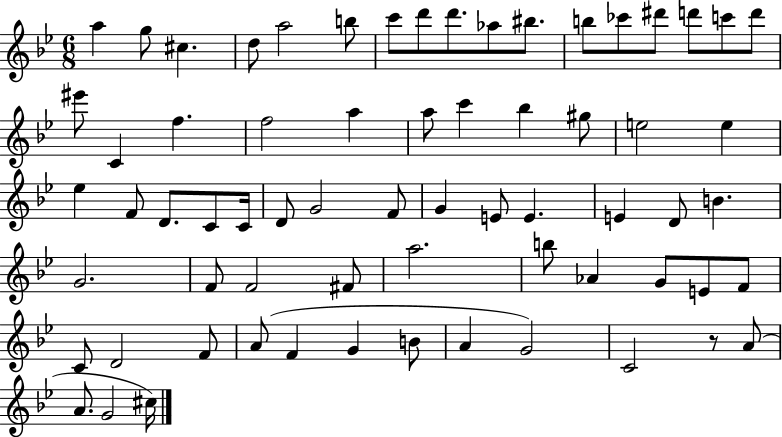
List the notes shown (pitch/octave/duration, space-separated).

A5/q G5/e C#5/q. D5/e A5/h B5/e C6/e D6/e D6/e. Ab5/e B#5/e. B5/e Cb6/e D#6/e D6/e C6/e D6/e E#6/e C4/q F5/q. F5/h A5/q A5/e C6/q Bb5/q G#5/e E5/h E5/q Eb5/q F4/e D4/e. C4/e C4/s D4/e G4/h F4/e G4/q E4/e E4/q. E4/q D4/e B4/q. G4/h. F4/e F4/h F#4/e A5/h. B5/e Ab4/q G4/e E4/e F4/e C4/e D4/h F4/e A4/e F4/q G4/q B4/e A4/q G4/h C4/h R/e A4/e A4/e. G4/h C#5/s